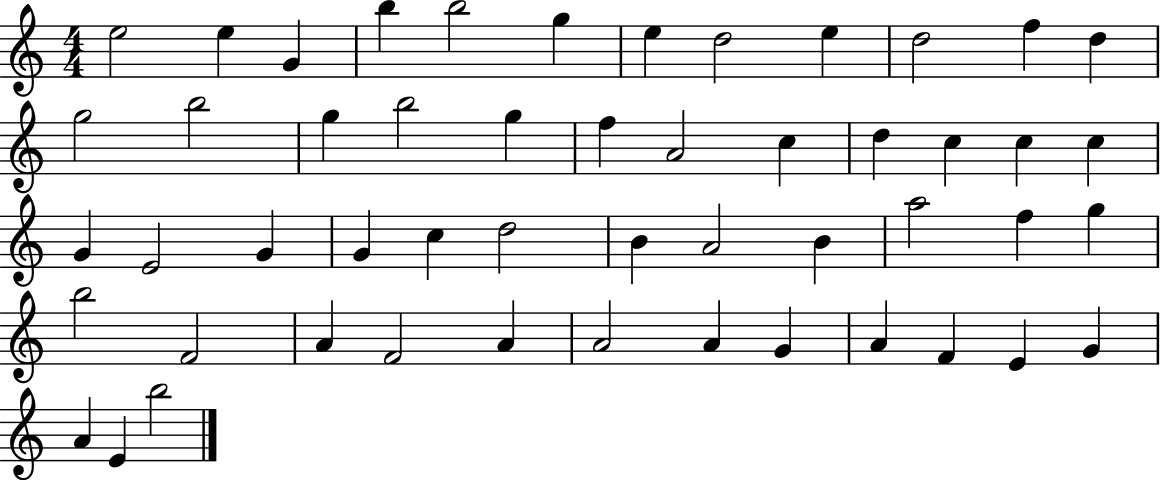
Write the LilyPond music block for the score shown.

{
  \clef treble
  \numericTimeSignature
  \time 4/4
  \key c \major
  e''2 e''4 g'4 | b''4 b''2 g''4 | e''4 d''2 e''4 | d''2 f''4 d''4 | \break g''2 b''2 | g''4 b''2 g''4 | f''4 a'2 c''4 | d''4 c''4 c''4 c''4 | \break g'4 e'2 g'4 | g'4 c''4 d''2 | b'4 a'2 b'4 | a''2 f''4 g''4 | \break b''2 f'2 | a'4 f'2 a'4 | a'2 a'4 g'4 | a'4 f'4 e'4 g'4 | \break a'4 e'4 b''2 | \bar "|."
}